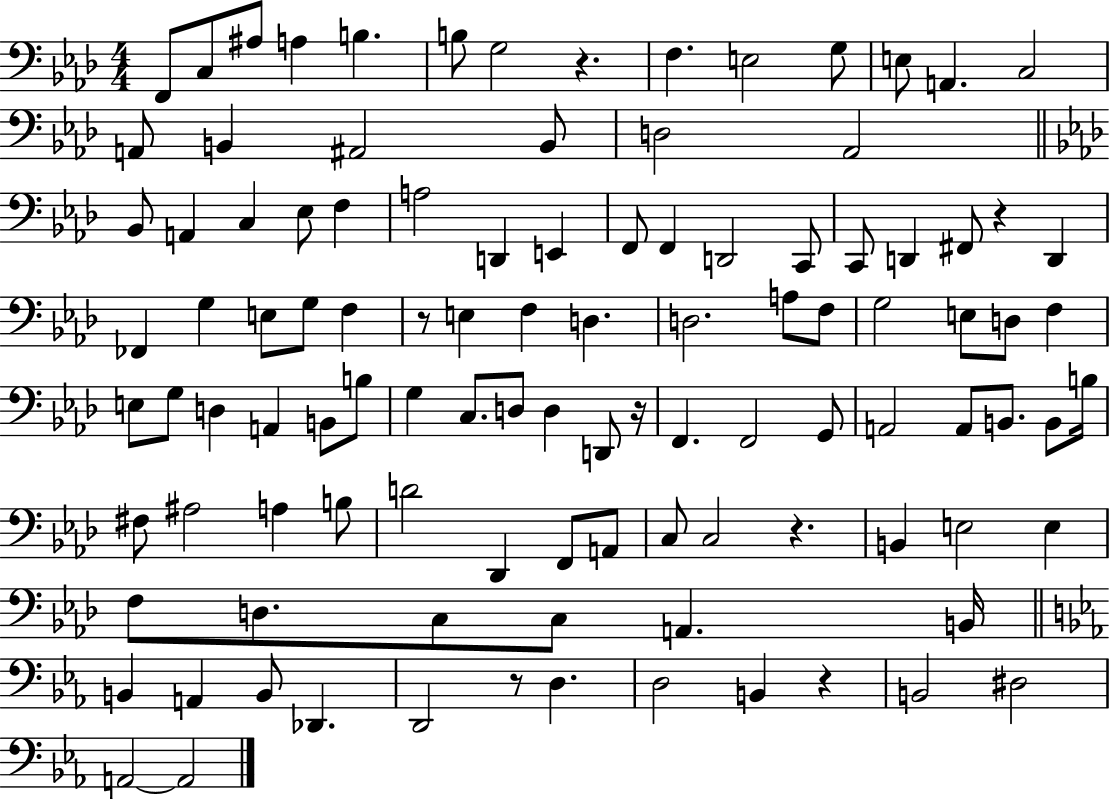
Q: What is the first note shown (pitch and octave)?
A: F2